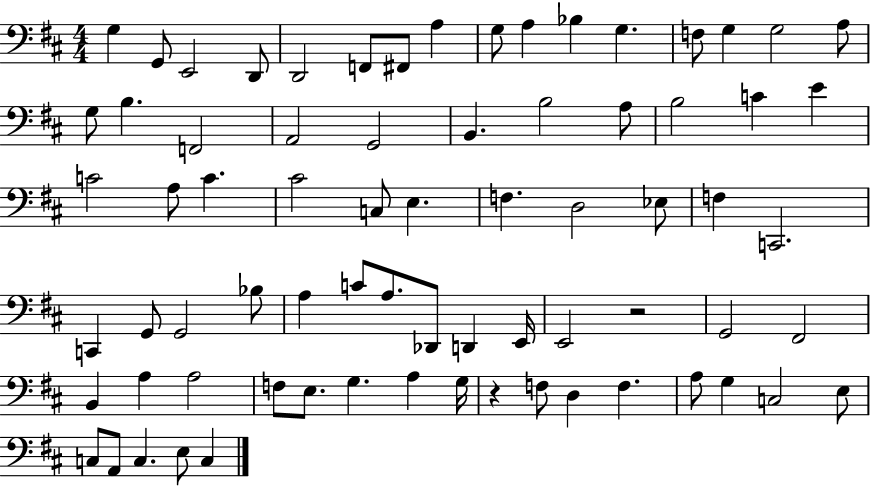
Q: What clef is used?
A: bass